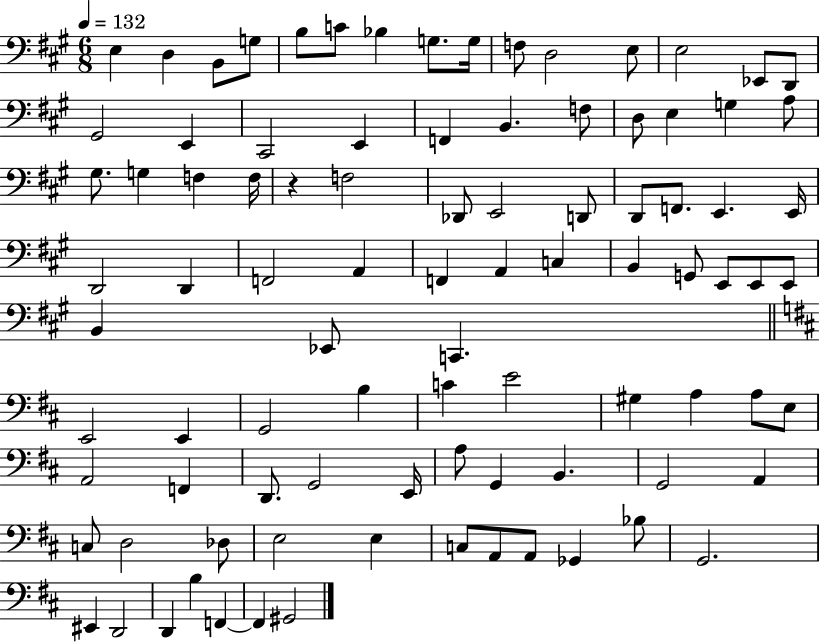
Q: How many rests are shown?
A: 1